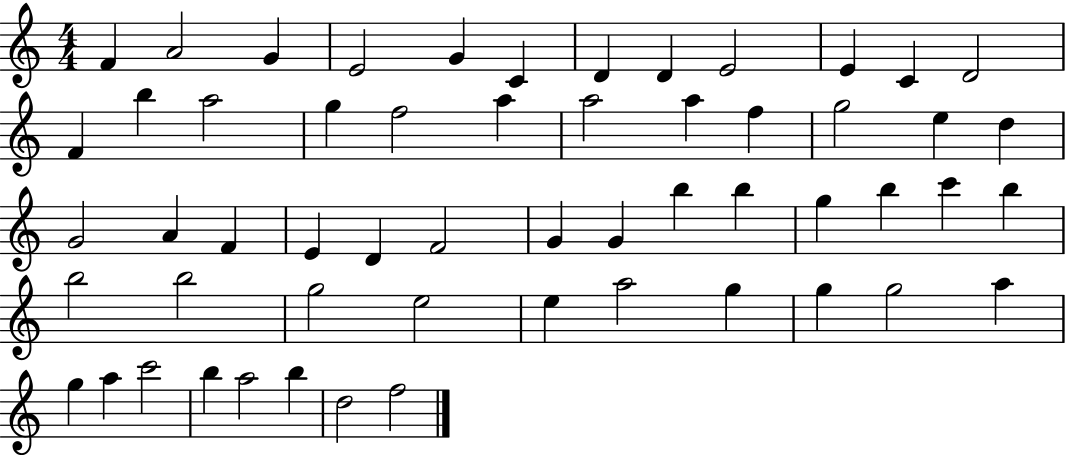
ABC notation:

X:1
T:
M:4/4
L:1/8
K:C
F2 A4 G2 | E4 G2 C2 | D2 D2 E4 | E2 C2 D4 |
F2 b2 a4 | g2 f4 a2 | a4 a2 f2 | g4 e2 d2 |
G4 A2 F2 | E2 D2 F4 | G2 G2 b2 b2 | g2 b2 c'2 b2 |
b4 b4 | g4 e4 | e2 a4 g2 | g2 g4 a2 |
g2 a2 c'4 | b2 a4 b2 | d4 f4 |]